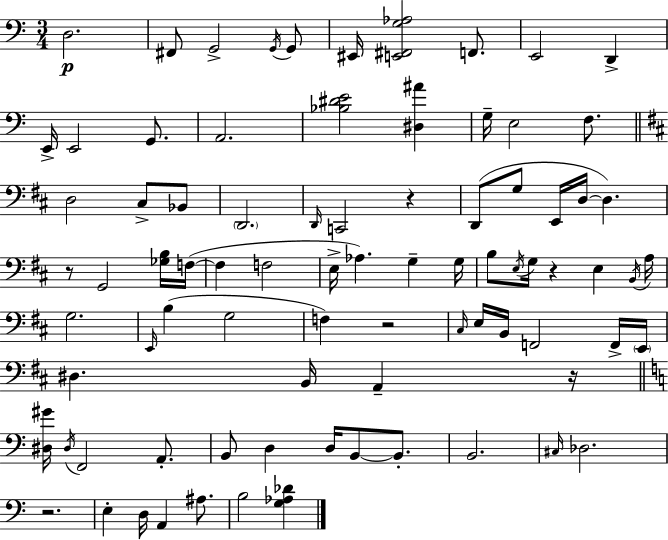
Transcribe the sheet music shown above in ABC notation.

X:1
T:
M:3/4
L:1/8
K:C clef=bass
!p!D,6 | ^F,, !accent!G,,4 {/G,,/2} G,, | ^E,,/2 [=E,,^F,,G,_A,]4 =F,,3/2 | E,,4 !accent!D,,2 |
!accent!E,,/2 E,,4 G,,3/2 | A,,6 | [_B,^DE]4 [^D,^A]2 | !tenuto!G,/2 E,4 F,3/2 ||
K:D clef=bass
D,4 !accent!C, _B,, | D,,6 | {D,,/2} =C,,4 z2 | (D,, G, E,,/2 D,/2- D,3) |
z G,,4 [_G,B,]/2 (=F,/2- | =F,2 =F,4 | !accent!E,/2 _A,3) !tenuto!G,2 G,/2 | B, {/E,/2} G,/2 z2 E,2 {/B,,/2} A,/2 |
G,6 | {E,,/2} (B,2 G,4 | =F,2) z4 | {C,/2} E,/2 B,,/2 =F,,4 !accent!=F,,/2 E,,/2 |
^D,3 B,,/2 !tenuto!A,,2 z/2 ||
K:Am clef=bass
[^D,^G]/2 {/^D,/2} F,,4 .A,,3/2 | B,, D,2 D,/2 B,,- .B,,3/2 | B,,6 | {^C,/2} _D,6 |
z6 | .E,2 D,/2 A,,2 ^A,3/2 | B,4 [G,_A,_D]2 |]